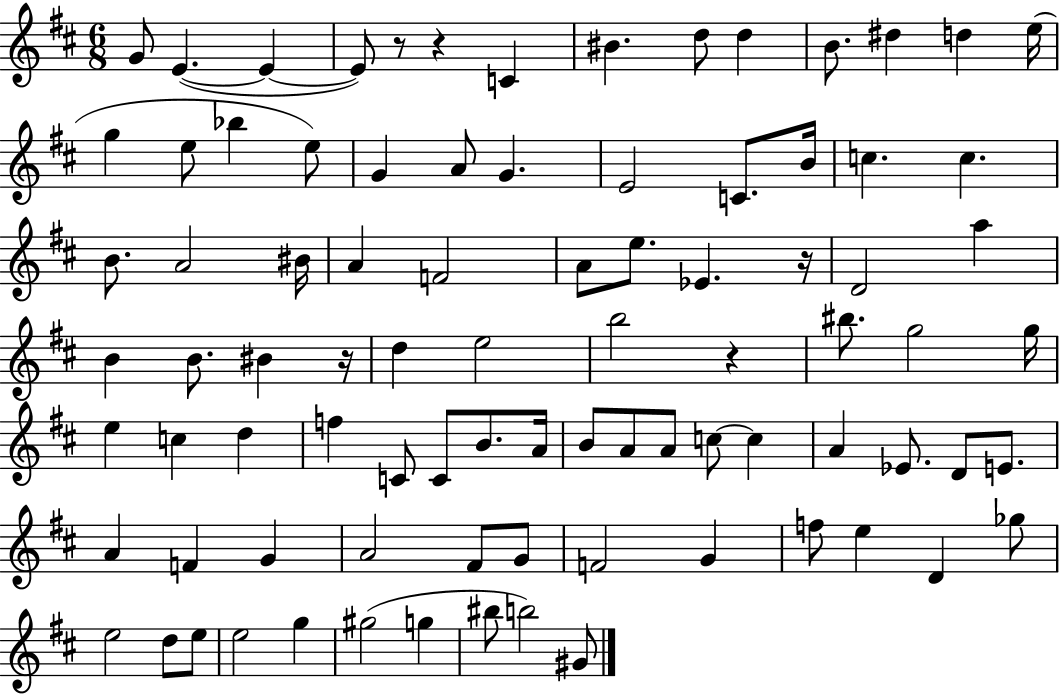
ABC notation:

X:1
T:
M:6/8
L:1/8
K:D
G (E3- E2- | E) z z2 =C2 | ^B3 d d2 | B3/2 ^d2 =d2 (e/2 |
g2 e _b2 e) | G2 A G3 | E4 =C3/2 B/2 | =c3 =c3 |
B3/2 A4 ^B/2 | A2 =F4 | A e3/2 _E3 z/2 | D4 a2 |
B2 B3/2 ^B2 z/2 | d2 e4 | b4 z2 | ^b3/2 g4 g/2 |
e2 =c2 d2 | =f2 =C =C B3/2 A/2 | B A A =c- =c2 | A2 _E3/2 D =E3/2 |
A2 =F2 G2 | A4 F G | =F4 G2 | =f e2 D2 _g |
e4 d e | e4 g2 | (^g4 =g2 | ^b =b4) ^G |]